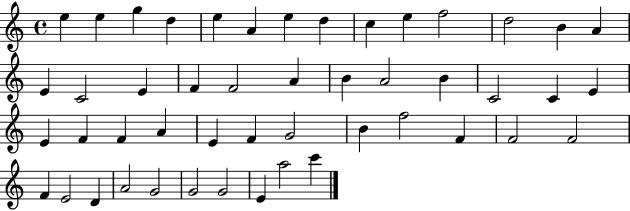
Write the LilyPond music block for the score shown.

{
  \clef treble
  \time 4/4
  \defaultTimeSignature
  \key c \major
  e''4 e''4 g''4 d''4 | e''4 a'4 e''4 d''4 | c''4 e''4 f''2 | d''2 b'4 a'4 | \break e'4 c'2 e'4 | f'4 f'2 a'4 | b'4 a'2 b'4 | c'2 c'4 e'4 | \break e'4 f'4 f'4 a'4 | e'4 f'4 g'2 | b'4 f''2 f'4 | f'2 f'2 | \break f'4 e'2 d'4 | a'2 g'2 | g'2 g'2 | e'4 a''2 c'''4 | \break \bar "|."
}